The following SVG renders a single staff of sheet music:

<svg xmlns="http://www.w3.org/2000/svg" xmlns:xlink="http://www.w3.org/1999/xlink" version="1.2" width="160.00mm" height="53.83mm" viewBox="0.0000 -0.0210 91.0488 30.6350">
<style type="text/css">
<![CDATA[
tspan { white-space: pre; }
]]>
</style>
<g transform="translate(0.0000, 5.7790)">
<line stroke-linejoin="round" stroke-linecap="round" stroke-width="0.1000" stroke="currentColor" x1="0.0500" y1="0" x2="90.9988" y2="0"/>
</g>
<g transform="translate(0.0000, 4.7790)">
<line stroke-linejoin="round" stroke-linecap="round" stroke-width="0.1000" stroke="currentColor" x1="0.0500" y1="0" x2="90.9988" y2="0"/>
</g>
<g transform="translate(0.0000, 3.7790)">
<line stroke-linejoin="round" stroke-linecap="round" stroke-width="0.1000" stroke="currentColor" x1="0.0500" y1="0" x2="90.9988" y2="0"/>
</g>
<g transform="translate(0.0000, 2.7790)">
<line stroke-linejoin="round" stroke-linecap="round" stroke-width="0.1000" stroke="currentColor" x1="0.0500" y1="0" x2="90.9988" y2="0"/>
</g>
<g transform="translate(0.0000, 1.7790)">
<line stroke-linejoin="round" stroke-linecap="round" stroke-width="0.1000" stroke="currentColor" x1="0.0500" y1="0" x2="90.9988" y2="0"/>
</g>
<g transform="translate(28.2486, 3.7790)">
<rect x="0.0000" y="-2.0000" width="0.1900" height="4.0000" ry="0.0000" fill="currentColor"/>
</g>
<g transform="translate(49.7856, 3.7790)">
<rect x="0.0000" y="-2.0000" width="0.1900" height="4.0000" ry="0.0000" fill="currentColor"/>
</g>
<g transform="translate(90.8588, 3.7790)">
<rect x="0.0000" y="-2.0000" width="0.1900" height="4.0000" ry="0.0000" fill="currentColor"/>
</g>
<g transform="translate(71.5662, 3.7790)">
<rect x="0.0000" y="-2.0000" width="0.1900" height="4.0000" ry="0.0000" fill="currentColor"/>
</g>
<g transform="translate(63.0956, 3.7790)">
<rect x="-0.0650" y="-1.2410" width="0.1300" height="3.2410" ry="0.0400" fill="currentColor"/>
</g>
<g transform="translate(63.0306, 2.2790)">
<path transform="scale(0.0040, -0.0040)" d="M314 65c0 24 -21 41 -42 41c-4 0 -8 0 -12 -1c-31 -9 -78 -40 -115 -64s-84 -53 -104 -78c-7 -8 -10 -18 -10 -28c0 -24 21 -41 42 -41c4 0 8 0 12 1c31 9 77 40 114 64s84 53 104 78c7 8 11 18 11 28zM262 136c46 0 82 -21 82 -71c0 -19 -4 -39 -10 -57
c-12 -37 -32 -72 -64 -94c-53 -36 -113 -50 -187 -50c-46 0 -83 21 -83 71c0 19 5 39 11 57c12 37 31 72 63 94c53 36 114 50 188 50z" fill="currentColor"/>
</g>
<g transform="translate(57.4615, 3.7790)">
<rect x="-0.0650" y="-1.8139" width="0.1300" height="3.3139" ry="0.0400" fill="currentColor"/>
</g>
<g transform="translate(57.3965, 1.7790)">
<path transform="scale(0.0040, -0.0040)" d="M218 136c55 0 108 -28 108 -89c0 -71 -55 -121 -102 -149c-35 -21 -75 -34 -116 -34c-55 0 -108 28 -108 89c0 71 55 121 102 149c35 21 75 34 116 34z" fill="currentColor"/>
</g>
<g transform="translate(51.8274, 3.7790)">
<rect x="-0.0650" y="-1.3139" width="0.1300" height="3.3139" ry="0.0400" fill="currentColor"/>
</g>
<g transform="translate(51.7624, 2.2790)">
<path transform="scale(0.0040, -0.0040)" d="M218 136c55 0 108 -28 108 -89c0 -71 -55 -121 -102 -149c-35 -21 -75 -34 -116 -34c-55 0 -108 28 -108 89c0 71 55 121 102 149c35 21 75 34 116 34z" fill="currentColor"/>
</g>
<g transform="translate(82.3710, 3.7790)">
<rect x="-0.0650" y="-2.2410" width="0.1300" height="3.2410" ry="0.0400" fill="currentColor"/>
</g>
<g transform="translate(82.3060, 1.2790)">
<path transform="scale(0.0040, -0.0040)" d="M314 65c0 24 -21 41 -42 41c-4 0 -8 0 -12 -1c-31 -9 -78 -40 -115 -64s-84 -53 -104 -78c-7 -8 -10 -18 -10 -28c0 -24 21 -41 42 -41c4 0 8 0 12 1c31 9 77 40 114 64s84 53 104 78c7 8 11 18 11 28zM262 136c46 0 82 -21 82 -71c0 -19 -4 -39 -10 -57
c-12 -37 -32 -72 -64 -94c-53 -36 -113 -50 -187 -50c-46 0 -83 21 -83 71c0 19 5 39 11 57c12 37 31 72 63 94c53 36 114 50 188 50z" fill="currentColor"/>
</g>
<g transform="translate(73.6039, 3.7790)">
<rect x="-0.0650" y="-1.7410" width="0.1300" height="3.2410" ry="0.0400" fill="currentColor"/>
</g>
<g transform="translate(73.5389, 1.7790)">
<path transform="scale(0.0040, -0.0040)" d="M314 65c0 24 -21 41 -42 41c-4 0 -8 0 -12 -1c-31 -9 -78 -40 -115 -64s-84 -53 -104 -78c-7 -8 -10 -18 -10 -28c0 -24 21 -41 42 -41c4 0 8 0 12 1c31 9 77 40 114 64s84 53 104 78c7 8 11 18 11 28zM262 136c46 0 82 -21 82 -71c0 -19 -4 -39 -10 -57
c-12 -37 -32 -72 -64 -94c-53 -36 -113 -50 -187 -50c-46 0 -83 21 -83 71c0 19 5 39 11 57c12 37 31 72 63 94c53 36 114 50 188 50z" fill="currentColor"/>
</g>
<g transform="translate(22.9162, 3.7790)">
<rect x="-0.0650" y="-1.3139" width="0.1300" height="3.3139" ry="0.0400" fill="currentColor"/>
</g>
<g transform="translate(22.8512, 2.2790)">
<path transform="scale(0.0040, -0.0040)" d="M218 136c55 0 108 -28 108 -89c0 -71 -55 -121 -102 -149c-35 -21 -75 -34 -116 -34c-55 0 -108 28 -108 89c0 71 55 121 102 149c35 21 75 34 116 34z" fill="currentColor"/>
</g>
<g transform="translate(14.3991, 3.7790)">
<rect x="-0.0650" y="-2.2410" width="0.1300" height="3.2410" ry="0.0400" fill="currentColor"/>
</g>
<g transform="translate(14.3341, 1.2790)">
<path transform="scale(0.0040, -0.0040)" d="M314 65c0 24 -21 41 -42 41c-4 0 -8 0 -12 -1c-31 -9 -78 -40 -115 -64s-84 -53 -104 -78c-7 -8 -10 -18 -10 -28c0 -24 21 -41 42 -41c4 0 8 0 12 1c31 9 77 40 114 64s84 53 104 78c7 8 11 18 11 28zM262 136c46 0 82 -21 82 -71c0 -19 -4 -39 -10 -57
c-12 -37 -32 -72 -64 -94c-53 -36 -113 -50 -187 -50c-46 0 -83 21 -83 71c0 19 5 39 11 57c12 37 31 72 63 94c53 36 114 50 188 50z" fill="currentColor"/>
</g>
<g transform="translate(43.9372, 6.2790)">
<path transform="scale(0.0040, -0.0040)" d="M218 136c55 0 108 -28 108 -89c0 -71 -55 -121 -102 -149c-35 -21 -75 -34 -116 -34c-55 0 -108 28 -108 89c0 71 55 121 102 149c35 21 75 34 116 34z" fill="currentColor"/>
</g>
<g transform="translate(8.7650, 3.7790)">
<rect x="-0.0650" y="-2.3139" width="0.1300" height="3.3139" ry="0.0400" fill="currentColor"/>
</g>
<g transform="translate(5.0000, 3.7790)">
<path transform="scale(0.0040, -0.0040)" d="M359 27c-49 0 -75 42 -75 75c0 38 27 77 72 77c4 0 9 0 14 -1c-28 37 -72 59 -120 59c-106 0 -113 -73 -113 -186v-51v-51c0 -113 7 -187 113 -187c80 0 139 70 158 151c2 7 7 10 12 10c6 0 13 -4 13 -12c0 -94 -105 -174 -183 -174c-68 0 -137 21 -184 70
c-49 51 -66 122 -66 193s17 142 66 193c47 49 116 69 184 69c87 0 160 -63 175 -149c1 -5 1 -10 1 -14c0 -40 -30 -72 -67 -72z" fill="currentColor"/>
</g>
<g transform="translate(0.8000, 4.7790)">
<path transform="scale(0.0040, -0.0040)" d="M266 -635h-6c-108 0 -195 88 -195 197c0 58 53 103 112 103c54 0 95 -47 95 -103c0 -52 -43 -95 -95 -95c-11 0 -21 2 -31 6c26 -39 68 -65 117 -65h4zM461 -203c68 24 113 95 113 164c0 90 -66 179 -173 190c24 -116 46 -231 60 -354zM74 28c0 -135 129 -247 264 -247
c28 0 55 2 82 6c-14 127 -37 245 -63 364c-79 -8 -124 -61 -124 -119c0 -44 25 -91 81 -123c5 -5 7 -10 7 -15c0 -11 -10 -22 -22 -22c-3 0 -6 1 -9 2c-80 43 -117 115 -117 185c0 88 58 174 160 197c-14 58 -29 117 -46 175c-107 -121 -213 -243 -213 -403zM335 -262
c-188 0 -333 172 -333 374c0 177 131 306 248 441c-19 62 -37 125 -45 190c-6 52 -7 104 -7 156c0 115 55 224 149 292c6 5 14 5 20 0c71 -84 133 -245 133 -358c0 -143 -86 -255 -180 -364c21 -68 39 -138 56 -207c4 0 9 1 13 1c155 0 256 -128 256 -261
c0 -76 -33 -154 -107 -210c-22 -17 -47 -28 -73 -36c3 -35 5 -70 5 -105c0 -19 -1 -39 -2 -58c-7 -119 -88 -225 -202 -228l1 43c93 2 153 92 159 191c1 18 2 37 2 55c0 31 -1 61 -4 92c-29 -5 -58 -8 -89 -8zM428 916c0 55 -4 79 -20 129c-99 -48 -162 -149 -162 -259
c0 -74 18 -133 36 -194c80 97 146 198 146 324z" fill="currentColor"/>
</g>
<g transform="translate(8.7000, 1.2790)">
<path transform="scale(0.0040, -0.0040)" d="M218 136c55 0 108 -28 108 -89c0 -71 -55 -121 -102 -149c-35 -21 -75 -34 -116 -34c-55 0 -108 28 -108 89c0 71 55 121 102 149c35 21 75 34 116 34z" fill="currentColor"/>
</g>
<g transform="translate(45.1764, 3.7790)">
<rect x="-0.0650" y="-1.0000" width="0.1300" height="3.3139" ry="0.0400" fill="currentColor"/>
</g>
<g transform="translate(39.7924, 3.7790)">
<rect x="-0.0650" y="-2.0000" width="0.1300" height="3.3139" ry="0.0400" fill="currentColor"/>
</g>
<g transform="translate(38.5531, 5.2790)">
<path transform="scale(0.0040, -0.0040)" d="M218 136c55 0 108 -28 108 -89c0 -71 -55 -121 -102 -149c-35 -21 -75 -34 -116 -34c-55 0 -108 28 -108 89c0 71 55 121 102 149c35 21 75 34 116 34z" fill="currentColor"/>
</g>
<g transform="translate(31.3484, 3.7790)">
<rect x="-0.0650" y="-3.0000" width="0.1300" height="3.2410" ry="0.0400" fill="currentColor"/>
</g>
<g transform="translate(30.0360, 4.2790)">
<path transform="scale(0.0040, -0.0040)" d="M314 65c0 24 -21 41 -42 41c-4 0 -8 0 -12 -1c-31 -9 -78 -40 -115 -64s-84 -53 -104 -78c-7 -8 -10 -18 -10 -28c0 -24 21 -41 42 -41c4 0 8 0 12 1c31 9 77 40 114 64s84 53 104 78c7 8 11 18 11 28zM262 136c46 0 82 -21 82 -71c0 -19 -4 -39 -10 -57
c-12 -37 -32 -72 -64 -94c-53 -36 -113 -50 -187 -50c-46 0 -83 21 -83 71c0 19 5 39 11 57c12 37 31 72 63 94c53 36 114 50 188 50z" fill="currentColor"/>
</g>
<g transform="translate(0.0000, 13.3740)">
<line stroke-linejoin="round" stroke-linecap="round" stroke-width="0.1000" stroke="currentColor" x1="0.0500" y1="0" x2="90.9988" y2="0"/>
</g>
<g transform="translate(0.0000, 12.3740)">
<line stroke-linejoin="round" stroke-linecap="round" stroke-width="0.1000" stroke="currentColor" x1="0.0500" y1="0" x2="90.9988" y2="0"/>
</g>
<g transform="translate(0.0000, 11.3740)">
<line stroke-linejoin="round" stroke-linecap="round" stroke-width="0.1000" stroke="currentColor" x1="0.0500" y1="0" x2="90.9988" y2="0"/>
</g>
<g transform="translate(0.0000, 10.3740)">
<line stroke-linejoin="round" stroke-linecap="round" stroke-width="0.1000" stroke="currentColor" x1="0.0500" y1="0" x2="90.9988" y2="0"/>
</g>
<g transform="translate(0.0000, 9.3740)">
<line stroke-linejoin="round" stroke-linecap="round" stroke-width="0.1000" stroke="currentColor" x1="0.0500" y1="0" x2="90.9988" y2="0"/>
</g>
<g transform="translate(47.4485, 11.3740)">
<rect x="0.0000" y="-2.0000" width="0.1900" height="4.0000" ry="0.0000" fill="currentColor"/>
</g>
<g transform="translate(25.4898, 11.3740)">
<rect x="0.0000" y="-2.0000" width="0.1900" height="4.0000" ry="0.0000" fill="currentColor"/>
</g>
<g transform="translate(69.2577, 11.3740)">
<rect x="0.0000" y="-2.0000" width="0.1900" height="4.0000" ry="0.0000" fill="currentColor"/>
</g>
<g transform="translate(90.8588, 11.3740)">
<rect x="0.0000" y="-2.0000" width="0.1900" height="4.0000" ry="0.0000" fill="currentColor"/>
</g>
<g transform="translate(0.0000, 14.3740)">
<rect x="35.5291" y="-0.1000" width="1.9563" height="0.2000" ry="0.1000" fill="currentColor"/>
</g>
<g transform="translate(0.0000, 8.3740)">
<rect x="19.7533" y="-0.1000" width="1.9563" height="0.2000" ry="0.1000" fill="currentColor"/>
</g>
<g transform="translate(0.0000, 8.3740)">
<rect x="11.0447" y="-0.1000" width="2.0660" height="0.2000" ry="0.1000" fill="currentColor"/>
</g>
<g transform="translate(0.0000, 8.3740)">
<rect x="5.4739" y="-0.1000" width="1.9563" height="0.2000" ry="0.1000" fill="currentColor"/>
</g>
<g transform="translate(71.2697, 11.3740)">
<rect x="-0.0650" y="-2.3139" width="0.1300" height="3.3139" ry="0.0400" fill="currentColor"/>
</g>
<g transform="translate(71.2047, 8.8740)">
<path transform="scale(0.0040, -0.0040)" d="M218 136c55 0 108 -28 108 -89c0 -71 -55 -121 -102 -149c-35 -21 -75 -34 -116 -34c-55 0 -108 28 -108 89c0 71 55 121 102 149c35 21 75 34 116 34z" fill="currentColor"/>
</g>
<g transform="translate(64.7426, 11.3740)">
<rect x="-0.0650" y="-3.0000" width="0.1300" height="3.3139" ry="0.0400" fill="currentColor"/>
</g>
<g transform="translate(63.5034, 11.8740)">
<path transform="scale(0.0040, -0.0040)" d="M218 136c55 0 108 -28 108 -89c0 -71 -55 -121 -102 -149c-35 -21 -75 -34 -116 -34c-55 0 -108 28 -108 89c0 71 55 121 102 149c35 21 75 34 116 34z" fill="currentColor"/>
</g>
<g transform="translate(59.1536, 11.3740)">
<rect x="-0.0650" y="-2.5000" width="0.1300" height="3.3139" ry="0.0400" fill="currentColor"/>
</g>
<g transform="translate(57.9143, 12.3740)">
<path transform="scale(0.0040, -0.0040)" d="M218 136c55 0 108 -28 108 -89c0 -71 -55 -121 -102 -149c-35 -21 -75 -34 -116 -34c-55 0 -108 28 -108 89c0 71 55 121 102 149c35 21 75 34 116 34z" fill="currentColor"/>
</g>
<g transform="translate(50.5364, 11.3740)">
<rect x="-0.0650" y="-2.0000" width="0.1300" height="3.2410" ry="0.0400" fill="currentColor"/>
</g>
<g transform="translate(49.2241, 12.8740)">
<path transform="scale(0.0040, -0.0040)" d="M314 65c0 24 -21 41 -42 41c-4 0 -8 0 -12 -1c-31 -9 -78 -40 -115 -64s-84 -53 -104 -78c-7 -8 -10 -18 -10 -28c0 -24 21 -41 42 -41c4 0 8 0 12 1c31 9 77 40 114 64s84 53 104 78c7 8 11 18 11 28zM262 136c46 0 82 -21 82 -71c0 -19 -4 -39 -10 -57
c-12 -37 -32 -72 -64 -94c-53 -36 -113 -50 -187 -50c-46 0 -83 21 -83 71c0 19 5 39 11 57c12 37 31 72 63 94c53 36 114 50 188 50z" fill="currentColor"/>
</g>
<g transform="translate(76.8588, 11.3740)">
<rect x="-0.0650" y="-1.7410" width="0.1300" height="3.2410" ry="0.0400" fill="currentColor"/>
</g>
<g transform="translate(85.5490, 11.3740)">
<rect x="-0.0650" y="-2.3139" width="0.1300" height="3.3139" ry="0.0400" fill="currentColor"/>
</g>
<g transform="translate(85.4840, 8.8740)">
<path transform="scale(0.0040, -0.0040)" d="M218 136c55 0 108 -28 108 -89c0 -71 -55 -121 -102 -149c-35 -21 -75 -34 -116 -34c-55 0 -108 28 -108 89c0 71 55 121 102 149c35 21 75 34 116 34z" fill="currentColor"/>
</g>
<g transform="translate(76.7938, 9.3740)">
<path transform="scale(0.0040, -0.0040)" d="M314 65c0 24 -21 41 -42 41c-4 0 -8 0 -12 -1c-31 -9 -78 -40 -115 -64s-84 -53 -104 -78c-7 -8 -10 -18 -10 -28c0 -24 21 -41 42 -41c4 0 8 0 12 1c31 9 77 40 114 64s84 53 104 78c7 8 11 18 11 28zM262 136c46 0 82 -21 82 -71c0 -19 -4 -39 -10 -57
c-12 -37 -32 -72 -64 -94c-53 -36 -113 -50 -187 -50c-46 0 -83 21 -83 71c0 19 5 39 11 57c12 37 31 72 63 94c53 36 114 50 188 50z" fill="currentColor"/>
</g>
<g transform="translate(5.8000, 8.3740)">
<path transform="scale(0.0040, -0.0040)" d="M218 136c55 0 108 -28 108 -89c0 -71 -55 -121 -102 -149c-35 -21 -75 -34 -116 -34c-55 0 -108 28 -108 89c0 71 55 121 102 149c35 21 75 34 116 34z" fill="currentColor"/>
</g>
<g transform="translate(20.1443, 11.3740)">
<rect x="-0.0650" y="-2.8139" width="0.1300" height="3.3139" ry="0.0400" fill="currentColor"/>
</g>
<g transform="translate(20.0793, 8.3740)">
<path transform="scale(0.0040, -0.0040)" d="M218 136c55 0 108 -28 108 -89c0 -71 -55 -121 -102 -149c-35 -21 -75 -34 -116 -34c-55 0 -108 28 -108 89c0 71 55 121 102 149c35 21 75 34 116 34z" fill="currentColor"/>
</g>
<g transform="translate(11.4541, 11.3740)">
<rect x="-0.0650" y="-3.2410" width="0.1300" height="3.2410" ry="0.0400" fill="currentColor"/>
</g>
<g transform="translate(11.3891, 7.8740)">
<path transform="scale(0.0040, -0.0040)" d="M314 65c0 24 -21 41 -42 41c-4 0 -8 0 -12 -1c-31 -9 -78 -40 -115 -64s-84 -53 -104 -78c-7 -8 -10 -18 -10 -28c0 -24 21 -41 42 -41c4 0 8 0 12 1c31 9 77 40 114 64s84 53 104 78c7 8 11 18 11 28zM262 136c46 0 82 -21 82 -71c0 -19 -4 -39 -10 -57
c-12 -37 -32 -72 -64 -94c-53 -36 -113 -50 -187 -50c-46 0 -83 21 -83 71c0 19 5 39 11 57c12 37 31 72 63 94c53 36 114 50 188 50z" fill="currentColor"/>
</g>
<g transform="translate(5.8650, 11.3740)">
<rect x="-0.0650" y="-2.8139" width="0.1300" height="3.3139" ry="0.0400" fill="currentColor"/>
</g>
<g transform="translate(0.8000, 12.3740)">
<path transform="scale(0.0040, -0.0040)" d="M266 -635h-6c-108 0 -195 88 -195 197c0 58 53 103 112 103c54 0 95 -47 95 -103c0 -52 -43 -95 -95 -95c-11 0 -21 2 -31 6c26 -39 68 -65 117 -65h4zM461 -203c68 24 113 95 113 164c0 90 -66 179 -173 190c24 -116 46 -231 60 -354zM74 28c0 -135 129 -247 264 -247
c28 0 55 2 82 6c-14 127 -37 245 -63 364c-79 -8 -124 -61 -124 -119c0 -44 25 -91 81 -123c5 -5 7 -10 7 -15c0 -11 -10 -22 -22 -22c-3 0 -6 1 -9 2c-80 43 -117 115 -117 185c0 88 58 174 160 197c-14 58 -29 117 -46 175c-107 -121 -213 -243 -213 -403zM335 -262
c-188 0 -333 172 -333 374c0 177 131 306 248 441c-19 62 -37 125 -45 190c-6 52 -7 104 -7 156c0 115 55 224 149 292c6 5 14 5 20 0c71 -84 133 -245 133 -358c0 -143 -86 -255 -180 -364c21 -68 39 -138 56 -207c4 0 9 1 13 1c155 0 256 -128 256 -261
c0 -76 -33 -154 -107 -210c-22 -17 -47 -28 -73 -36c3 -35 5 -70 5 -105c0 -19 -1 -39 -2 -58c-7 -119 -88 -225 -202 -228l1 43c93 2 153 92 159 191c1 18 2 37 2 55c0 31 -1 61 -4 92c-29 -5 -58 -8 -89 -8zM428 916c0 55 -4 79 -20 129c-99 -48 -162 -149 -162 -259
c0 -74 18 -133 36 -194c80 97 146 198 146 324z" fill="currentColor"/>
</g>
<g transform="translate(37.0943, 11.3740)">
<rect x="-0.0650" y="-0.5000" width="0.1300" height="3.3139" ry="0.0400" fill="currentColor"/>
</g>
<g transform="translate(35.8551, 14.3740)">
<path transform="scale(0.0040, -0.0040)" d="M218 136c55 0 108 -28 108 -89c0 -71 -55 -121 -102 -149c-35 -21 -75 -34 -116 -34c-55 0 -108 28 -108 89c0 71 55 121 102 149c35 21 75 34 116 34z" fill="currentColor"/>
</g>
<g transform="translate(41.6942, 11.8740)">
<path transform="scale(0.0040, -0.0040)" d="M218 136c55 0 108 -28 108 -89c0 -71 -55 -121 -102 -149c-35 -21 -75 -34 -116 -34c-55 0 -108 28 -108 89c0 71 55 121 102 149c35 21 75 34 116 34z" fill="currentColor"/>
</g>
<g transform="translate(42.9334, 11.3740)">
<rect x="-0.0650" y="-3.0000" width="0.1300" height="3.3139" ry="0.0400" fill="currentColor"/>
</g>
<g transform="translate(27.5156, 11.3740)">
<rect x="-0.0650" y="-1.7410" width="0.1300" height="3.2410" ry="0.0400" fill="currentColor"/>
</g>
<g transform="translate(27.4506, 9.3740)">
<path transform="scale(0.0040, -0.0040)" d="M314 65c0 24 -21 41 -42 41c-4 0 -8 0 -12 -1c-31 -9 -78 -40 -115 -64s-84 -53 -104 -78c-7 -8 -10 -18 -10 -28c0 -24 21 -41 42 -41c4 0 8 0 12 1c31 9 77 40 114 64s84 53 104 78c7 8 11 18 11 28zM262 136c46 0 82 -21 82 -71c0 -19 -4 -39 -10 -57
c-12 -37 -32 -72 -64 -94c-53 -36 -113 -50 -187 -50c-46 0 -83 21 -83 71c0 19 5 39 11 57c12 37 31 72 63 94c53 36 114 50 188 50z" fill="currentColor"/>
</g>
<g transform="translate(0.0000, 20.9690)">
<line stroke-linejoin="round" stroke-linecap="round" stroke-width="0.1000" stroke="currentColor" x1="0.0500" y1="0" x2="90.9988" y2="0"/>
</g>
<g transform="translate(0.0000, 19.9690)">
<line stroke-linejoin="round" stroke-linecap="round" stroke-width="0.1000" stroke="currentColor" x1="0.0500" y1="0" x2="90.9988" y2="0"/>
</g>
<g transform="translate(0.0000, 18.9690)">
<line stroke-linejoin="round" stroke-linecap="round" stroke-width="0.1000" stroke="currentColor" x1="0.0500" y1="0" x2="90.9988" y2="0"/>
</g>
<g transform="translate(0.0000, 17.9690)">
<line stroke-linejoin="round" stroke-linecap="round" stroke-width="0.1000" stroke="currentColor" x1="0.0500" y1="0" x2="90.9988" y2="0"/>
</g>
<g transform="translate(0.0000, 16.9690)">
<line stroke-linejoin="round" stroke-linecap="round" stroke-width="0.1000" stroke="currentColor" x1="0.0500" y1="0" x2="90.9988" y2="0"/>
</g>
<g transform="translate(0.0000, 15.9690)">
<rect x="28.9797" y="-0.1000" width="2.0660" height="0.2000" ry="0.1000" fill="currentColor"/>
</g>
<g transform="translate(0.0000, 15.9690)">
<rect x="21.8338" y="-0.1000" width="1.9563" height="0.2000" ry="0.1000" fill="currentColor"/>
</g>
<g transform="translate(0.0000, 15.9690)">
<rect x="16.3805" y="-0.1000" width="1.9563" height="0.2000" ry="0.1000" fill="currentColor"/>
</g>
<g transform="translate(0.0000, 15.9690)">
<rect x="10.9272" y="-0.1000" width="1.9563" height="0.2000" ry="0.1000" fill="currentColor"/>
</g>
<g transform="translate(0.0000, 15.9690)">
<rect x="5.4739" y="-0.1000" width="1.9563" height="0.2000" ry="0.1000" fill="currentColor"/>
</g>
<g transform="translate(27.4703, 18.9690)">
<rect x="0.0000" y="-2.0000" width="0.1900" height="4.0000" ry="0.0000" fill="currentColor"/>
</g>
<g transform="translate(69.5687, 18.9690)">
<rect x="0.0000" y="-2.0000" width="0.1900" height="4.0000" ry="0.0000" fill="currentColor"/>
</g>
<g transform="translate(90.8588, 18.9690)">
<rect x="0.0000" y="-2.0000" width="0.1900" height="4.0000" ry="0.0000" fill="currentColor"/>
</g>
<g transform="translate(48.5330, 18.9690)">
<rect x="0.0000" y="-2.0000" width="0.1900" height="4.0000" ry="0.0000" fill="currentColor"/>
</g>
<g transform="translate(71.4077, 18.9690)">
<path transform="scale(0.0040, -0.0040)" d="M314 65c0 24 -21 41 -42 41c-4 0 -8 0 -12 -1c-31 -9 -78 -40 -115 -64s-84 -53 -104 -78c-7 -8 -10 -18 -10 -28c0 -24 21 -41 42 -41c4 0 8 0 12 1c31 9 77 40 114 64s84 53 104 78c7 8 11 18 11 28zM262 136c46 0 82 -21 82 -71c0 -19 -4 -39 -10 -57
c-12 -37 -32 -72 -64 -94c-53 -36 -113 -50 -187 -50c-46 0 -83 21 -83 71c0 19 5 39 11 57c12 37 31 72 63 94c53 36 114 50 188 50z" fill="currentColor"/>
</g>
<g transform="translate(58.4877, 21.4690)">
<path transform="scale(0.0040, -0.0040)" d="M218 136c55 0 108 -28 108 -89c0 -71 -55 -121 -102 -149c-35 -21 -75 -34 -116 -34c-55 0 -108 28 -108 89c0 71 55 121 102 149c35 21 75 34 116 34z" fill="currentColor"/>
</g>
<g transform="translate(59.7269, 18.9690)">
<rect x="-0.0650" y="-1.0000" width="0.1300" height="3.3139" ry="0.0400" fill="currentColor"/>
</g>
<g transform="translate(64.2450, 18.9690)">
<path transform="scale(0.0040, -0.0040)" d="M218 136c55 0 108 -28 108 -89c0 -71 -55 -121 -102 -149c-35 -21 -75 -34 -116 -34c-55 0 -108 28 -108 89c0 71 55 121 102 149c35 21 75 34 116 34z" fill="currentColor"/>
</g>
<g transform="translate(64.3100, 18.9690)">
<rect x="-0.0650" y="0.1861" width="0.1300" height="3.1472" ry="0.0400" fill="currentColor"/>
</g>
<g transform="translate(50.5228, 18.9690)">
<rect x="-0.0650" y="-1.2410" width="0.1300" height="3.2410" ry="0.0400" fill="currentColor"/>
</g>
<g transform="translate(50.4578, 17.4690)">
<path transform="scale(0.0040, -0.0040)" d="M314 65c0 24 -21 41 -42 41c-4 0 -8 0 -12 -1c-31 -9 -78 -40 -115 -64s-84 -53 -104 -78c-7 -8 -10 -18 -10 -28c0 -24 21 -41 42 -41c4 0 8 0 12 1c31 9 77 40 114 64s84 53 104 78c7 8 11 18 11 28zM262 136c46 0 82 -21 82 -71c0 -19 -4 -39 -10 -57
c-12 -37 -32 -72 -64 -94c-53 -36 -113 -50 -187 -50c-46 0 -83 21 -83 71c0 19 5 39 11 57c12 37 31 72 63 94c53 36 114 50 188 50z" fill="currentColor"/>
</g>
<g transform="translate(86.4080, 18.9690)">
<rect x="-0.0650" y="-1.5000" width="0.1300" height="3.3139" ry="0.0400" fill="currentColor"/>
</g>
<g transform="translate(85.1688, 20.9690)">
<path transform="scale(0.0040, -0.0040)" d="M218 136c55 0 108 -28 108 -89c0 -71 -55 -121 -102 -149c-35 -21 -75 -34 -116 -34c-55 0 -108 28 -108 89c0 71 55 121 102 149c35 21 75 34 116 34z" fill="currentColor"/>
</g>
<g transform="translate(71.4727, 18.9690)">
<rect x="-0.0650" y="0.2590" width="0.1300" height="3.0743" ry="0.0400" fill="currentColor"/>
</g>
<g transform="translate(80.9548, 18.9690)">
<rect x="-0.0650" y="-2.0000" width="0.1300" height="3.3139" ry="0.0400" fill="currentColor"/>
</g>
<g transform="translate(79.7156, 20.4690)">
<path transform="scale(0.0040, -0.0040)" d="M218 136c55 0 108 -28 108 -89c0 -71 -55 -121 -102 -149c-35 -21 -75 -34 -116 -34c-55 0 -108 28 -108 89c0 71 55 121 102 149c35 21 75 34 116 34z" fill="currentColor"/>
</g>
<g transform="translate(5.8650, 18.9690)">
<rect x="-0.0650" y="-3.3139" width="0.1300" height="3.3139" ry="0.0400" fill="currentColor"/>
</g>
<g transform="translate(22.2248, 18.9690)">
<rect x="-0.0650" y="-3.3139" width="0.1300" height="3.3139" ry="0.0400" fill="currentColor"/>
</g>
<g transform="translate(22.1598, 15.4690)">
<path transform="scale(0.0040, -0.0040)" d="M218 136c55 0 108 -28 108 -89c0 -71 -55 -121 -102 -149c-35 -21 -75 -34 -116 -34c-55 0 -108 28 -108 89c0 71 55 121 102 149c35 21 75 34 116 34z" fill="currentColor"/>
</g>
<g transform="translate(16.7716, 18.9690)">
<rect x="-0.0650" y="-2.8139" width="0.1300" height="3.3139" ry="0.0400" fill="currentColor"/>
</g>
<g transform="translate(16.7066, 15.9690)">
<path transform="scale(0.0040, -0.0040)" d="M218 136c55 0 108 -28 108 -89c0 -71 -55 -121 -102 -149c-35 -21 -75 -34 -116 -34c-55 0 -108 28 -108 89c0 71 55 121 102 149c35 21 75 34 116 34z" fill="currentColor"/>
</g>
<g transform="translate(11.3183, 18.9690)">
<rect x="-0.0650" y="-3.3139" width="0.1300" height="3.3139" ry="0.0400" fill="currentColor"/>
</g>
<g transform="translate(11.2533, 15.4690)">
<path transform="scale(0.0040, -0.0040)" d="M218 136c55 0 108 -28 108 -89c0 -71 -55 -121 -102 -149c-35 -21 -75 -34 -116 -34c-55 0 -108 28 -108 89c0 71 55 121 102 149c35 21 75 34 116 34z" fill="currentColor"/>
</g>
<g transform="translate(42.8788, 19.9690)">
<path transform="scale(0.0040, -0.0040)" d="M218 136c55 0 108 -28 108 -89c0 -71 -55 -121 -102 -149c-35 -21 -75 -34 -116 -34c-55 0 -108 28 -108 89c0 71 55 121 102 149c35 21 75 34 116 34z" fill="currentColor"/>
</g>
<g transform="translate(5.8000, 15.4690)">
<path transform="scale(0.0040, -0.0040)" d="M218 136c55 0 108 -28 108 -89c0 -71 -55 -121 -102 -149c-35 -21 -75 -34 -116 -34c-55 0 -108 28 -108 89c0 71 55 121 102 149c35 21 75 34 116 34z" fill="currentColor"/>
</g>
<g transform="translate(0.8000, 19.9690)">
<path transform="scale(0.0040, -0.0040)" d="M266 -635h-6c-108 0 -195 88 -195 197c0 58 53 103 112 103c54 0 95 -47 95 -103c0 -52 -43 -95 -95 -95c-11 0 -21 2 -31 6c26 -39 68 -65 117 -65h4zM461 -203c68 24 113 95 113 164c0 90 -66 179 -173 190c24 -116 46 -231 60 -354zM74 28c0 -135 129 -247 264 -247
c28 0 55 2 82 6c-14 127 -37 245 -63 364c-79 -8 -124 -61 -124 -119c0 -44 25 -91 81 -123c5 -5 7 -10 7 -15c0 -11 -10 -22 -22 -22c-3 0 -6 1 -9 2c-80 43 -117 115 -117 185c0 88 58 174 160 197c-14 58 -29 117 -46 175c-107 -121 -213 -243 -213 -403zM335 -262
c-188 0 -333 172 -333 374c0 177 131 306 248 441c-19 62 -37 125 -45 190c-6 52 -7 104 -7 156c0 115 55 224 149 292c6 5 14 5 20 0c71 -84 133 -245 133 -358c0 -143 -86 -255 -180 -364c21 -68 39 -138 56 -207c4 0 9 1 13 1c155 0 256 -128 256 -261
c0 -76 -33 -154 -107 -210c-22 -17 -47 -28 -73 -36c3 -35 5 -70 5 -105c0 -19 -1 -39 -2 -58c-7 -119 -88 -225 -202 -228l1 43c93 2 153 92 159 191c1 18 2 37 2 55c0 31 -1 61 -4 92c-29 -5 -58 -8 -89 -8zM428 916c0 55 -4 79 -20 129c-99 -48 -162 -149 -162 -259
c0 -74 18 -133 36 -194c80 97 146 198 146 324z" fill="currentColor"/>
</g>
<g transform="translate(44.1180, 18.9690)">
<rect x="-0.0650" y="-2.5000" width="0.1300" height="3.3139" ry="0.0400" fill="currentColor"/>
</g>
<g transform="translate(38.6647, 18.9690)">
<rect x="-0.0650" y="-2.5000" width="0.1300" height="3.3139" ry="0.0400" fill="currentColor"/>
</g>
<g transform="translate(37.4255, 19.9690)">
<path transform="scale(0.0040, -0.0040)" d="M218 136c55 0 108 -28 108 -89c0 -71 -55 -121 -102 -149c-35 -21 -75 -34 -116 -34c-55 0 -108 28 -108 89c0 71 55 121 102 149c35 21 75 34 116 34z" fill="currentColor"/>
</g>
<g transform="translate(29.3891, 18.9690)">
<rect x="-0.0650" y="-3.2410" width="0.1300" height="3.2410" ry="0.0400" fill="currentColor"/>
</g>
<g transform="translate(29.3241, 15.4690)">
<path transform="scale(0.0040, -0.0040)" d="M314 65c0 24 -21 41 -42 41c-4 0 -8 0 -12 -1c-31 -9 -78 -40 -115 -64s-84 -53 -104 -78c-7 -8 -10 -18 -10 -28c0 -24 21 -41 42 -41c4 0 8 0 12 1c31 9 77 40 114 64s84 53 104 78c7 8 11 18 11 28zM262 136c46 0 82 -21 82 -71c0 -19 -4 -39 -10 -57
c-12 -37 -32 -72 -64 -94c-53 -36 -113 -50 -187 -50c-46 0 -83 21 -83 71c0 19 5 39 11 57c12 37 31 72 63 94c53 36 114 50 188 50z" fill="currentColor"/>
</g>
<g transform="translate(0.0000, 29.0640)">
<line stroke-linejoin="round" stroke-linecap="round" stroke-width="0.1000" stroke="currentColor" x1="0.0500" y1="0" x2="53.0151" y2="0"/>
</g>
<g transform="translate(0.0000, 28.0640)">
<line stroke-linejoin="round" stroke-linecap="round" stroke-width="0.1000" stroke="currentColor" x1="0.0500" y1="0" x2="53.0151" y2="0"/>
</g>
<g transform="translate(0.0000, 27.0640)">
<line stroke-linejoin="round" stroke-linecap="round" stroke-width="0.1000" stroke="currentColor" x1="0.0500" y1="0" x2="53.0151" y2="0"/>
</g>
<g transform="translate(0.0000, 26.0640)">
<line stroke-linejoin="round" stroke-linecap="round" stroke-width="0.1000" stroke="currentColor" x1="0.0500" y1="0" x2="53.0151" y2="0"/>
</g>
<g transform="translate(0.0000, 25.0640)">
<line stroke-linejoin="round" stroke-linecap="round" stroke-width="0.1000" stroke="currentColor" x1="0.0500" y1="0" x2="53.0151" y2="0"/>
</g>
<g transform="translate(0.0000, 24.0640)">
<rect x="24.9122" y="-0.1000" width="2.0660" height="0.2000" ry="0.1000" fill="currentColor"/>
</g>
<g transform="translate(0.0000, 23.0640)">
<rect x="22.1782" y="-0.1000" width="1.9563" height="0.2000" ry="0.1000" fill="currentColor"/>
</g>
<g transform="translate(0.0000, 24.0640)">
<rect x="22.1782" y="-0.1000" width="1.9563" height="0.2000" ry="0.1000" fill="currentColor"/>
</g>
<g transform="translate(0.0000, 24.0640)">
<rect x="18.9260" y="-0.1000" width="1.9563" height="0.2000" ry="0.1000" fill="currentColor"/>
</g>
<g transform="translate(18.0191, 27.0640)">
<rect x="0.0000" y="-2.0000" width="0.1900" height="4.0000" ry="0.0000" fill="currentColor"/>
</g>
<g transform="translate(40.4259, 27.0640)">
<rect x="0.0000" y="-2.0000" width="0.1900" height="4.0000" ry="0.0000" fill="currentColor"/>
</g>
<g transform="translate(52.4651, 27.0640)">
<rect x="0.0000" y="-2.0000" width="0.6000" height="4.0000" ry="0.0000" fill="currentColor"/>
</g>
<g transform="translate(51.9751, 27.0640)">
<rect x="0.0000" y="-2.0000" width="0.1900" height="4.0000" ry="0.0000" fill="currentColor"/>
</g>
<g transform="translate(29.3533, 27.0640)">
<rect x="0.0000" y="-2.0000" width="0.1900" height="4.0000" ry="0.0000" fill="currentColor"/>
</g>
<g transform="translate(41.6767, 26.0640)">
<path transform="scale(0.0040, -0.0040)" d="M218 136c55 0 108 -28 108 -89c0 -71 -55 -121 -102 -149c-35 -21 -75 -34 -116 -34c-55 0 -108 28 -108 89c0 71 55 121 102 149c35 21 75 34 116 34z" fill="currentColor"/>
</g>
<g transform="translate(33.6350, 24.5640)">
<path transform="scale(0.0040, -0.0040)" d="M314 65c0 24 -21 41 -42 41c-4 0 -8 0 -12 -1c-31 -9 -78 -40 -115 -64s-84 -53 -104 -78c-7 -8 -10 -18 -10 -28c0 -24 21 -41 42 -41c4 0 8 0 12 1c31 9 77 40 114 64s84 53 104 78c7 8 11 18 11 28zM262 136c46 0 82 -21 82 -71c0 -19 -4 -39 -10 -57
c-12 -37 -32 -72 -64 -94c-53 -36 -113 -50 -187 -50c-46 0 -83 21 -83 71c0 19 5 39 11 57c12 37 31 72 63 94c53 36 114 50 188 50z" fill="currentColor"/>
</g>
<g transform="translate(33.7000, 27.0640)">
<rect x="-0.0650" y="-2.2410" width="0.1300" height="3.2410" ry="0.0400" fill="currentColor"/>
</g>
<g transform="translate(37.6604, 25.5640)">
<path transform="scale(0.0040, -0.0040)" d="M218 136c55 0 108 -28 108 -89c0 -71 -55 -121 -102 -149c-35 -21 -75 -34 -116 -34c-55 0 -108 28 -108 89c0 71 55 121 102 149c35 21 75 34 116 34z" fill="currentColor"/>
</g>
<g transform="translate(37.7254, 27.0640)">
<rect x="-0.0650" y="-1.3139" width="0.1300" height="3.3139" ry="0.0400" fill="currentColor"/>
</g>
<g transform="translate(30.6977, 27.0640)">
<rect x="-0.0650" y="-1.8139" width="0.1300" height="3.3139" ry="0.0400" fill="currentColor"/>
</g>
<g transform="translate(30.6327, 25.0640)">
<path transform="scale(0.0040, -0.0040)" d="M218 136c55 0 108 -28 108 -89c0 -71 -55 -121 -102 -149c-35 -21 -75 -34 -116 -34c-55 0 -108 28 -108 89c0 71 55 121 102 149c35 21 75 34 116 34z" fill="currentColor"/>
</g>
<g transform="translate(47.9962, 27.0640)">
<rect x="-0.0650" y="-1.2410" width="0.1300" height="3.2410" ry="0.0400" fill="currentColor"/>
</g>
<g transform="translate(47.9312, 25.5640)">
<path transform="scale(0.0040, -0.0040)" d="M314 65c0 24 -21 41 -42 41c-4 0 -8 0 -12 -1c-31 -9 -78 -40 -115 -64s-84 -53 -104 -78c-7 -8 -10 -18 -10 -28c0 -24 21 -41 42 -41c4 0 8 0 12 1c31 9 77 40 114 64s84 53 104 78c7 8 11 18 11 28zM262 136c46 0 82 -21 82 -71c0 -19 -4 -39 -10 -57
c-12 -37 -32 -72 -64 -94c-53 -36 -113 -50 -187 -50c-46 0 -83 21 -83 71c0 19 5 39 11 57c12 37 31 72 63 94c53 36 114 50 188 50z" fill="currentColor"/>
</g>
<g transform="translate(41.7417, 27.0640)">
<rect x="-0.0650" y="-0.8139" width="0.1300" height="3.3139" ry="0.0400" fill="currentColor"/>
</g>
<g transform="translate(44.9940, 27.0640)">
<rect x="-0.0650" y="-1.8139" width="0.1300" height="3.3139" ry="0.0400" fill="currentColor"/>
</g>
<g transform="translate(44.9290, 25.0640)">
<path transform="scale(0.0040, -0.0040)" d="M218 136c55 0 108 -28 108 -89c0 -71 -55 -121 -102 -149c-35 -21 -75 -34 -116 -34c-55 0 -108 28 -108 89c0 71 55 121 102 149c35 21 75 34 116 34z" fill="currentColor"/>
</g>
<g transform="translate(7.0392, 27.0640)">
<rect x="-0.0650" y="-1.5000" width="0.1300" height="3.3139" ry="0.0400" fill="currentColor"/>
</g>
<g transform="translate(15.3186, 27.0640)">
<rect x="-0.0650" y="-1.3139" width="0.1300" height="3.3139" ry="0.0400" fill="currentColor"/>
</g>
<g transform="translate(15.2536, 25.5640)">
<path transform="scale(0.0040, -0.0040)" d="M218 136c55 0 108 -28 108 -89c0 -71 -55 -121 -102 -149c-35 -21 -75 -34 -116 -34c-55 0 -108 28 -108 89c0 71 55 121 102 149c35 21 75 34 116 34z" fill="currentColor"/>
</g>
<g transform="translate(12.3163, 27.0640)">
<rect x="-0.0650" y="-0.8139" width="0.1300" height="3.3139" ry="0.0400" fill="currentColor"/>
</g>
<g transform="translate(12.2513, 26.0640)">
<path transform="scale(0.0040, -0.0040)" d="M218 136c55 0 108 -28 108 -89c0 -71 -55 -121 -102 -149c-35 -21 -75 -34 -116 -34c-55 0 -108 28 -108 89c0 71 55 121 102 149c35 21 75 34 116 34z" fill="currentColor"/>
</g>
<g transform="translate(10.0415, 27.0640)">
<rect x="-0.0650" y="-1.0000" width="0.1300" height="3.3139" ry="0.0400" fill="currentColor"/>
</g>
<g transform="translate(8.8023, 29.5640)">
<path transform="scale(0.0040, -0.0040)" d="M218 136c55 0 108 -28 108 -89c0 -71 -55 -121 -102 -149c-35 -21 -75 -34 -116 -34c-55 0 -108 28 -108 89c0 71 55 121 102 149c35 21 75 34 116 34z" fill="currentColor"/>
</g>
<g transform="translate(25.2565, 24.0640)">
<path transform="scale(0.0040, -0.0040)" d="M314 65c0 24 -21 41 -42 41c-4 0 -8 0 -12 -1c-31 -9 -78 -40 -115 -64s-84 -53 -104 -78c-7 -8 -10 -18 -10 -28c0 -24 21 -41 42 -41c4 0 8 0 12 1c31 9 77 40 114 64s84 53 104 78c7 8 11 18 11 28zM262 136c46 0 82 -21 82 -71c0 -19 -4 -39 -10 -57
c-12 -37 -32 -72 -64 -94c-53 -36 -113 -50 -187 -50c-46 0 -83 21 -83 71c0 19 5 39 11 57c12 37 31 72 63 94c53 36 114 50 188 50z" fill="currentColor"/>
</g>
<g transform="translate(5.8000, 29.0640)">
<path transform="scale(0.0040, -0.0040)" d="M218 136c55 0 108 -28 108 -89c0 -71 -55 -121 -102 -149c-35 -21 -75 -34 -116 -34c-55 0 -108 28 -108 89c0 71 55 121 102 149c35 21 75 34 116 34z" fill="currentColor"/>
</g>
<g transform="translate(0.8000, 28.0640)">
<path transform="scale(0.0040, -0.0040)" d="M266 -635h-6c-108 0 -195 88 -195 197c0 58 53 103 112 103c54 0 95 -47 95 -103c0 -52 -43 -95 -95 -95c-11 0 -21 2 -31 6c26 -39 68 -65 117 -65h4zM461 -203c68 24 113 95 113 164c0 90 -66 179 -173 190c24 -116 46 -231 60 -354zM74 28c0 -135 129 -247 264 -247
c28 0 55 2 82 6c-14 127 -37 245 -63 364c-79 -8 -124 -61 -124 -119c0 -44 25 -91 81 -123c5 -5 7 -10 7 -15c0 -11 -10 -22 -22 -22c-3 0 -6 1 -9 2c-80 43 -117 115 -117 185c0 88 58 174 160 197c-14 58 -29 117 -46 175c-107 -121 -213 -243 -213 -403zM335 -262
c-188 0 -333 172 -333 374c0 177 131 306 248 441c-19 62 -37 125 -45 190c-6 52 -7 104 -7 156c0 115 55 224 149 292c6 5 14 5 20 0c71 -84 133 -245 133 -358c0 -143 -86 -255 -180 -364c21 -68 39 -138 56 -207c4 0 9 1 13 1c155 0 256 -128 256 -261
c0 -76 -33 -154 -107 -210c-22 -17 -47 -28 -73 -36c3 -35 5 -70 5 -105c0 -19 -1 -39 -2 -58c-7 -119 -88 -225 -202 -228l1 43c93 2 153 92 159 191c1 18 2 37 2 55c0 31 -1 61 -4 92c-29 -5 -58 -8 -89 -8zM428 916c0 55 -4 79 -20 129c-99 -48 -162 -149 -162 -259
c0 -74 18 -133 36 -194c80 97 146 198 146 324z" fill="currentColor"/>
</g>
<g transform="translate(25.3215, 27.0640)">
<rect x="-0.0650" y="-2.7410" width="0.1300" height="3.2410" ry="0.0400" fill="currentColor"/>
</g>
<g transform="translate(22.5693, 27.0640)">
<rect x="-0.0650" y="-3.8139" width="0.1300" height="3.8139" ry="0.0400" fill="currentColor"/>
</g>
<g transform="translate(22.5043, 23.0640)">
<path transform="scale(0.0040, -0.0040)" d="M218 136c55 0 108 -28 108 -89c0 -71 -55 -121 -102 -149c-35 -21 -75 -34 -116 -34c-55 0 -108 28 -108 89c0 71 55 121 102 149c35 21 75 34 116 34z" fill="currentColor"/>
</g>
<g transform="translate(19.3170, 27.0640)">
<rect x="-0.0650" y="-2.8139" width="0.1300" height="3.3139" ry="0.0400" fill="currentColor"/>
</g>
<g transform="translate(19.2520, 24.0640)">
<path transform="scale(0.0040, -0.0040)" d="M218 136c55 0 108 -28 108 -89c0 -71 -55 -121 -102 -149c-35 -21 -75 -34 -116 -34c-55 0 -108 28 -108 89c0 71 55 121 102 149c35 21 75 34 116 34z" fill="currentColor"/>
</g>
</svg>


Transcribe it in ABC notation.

X:1
T:
M:C
L:1/8
K:C
g2 g4 e2 | A4 F2 D2 | e2 f2 e4 | f4 g4 |
a2 b4 a2 | f4 C2 A2 | F4 G2 A2 | g2 f4 g2 |
b2 b2 a2 b2 | b4 G2 G2 | e4 D2 B2 | B4 F2 E2 |
E2 D2 d2 e2 | a2 c'2 a4 | f2 g4 e2 | d2 f2 e4 |]